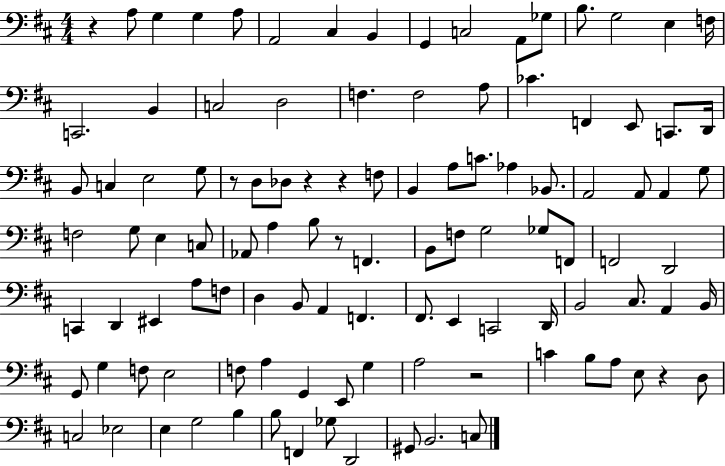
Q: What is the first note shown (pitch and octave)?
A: A3